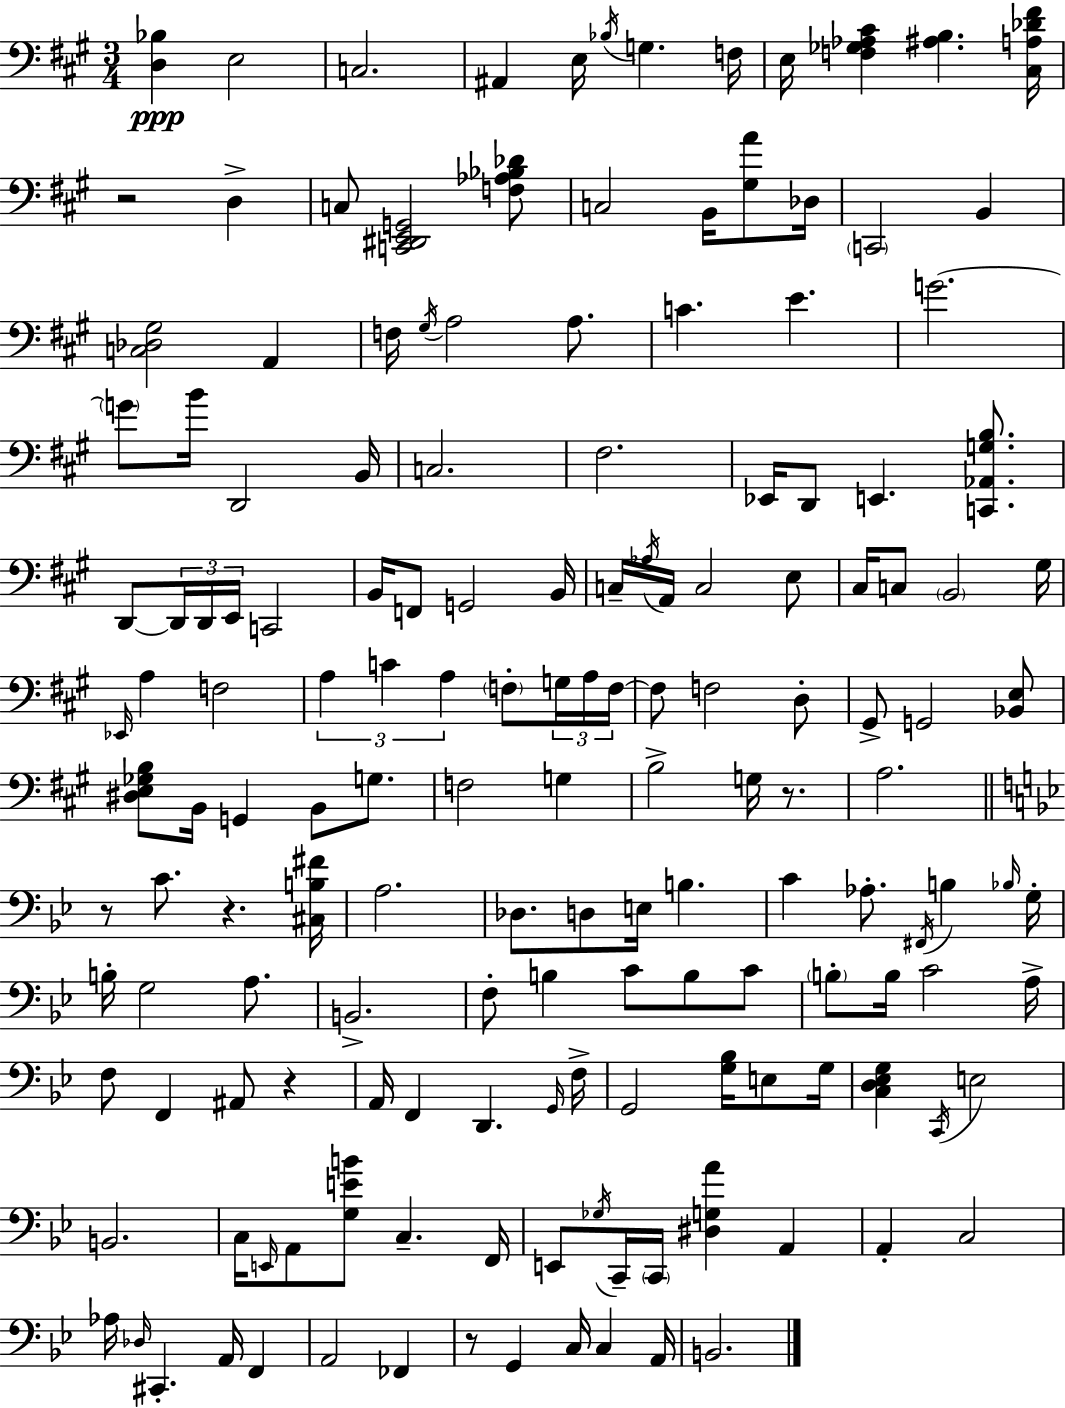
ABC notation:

X:1
T:
M:3/4
L:1/8
K:A clef=bass
!ppp![D,_B,]2 E,4 | =C,6 | ^A,,2 E,/2 {/_B,/2} =G,3 =F,/2 | E,/2 [=F,_G,_A,C]2 [^A,B,]3 [C,=A,_D^F]/2 |
z4 !accent!D,2 | =C, [=C,,^D,,E,,=G,,]4 [=F,_A,_B,_D] | =C,4 B,,/2 [G,A] _D,/2 | =C,,4 B,,2 |
[=C,_D,G,]4 A,,2 | =F,/2 {/G,/2} A,4 A,3/2 | =C3 E3 | =G6- |
=G B/2 D,,4 B,,/2 | =C,6 | F,6 | _E,,/2 D,, =E,,3 [=C,,_A,,=G,B,]3/2 |
D,,- (3D,,/2 D,,/2 E,,/2 =C,,4 | B,,/2 =F,, =G,,4 B,,/2 | !tenuto!=C,/2 {/_A,/2} =A,,/2 =C,4 E, | C,/2 =C, B,,4 G,/2 |
{_E,,/2} A,2 =F,4 | (3A,2 =C2 A,2 .=F, (3=G,/2 A,/2 =F,/2- | =F, =F,4 .D, | !accent!G,, =G,,4 [_B,,E,] |
[^D,E,_G,B,] B,,/2 =G,,2 B,, =G,3/2 | =F,4 =G,2 | !accent!B,4 =G,/2 z3/2 | A,6 ||
K:Bb clef=bass
z C3/2 z3 [^C,=B,^F]/2 | A,6 | _D,3/2 =D, =E,/2 =B,3 | C2 ._A,3/2 {/^F,,/2} =B,2 {_B,/2} .G,/2 |
.=B,/2 G,4 A,3/2 | !accent!=B,,6 | .F, =B,2 C =B, C | .=B, =B,/2 C4 !accent!A,/2 |
F, F,,2 ^A,, z2 | A,,/2 F,,2 D,,3 {G,,/2} !accent!F,/2 | G,,4 [G,B,]/2 =E, G,/2 | [C,D,E,G,]2 {/C,,/2} =E,4 |
=B,,6 | C,/2 {=E,,/2} A,, [G,=E=B] !tenuto!C,3 F,,/2 | =E,, {/_G,/2} !tenuto!C,,/2 C,,/2 [^D,=G,A]2 A,,2 | .A,,2 C,4 |
_A,/2 {_D,/2} .^C,,3 =A,,/2 F,,2 | A,,4 _F,,2 | z G,,2 C,/2 C,2 A,,/2 | =B,,6 |]